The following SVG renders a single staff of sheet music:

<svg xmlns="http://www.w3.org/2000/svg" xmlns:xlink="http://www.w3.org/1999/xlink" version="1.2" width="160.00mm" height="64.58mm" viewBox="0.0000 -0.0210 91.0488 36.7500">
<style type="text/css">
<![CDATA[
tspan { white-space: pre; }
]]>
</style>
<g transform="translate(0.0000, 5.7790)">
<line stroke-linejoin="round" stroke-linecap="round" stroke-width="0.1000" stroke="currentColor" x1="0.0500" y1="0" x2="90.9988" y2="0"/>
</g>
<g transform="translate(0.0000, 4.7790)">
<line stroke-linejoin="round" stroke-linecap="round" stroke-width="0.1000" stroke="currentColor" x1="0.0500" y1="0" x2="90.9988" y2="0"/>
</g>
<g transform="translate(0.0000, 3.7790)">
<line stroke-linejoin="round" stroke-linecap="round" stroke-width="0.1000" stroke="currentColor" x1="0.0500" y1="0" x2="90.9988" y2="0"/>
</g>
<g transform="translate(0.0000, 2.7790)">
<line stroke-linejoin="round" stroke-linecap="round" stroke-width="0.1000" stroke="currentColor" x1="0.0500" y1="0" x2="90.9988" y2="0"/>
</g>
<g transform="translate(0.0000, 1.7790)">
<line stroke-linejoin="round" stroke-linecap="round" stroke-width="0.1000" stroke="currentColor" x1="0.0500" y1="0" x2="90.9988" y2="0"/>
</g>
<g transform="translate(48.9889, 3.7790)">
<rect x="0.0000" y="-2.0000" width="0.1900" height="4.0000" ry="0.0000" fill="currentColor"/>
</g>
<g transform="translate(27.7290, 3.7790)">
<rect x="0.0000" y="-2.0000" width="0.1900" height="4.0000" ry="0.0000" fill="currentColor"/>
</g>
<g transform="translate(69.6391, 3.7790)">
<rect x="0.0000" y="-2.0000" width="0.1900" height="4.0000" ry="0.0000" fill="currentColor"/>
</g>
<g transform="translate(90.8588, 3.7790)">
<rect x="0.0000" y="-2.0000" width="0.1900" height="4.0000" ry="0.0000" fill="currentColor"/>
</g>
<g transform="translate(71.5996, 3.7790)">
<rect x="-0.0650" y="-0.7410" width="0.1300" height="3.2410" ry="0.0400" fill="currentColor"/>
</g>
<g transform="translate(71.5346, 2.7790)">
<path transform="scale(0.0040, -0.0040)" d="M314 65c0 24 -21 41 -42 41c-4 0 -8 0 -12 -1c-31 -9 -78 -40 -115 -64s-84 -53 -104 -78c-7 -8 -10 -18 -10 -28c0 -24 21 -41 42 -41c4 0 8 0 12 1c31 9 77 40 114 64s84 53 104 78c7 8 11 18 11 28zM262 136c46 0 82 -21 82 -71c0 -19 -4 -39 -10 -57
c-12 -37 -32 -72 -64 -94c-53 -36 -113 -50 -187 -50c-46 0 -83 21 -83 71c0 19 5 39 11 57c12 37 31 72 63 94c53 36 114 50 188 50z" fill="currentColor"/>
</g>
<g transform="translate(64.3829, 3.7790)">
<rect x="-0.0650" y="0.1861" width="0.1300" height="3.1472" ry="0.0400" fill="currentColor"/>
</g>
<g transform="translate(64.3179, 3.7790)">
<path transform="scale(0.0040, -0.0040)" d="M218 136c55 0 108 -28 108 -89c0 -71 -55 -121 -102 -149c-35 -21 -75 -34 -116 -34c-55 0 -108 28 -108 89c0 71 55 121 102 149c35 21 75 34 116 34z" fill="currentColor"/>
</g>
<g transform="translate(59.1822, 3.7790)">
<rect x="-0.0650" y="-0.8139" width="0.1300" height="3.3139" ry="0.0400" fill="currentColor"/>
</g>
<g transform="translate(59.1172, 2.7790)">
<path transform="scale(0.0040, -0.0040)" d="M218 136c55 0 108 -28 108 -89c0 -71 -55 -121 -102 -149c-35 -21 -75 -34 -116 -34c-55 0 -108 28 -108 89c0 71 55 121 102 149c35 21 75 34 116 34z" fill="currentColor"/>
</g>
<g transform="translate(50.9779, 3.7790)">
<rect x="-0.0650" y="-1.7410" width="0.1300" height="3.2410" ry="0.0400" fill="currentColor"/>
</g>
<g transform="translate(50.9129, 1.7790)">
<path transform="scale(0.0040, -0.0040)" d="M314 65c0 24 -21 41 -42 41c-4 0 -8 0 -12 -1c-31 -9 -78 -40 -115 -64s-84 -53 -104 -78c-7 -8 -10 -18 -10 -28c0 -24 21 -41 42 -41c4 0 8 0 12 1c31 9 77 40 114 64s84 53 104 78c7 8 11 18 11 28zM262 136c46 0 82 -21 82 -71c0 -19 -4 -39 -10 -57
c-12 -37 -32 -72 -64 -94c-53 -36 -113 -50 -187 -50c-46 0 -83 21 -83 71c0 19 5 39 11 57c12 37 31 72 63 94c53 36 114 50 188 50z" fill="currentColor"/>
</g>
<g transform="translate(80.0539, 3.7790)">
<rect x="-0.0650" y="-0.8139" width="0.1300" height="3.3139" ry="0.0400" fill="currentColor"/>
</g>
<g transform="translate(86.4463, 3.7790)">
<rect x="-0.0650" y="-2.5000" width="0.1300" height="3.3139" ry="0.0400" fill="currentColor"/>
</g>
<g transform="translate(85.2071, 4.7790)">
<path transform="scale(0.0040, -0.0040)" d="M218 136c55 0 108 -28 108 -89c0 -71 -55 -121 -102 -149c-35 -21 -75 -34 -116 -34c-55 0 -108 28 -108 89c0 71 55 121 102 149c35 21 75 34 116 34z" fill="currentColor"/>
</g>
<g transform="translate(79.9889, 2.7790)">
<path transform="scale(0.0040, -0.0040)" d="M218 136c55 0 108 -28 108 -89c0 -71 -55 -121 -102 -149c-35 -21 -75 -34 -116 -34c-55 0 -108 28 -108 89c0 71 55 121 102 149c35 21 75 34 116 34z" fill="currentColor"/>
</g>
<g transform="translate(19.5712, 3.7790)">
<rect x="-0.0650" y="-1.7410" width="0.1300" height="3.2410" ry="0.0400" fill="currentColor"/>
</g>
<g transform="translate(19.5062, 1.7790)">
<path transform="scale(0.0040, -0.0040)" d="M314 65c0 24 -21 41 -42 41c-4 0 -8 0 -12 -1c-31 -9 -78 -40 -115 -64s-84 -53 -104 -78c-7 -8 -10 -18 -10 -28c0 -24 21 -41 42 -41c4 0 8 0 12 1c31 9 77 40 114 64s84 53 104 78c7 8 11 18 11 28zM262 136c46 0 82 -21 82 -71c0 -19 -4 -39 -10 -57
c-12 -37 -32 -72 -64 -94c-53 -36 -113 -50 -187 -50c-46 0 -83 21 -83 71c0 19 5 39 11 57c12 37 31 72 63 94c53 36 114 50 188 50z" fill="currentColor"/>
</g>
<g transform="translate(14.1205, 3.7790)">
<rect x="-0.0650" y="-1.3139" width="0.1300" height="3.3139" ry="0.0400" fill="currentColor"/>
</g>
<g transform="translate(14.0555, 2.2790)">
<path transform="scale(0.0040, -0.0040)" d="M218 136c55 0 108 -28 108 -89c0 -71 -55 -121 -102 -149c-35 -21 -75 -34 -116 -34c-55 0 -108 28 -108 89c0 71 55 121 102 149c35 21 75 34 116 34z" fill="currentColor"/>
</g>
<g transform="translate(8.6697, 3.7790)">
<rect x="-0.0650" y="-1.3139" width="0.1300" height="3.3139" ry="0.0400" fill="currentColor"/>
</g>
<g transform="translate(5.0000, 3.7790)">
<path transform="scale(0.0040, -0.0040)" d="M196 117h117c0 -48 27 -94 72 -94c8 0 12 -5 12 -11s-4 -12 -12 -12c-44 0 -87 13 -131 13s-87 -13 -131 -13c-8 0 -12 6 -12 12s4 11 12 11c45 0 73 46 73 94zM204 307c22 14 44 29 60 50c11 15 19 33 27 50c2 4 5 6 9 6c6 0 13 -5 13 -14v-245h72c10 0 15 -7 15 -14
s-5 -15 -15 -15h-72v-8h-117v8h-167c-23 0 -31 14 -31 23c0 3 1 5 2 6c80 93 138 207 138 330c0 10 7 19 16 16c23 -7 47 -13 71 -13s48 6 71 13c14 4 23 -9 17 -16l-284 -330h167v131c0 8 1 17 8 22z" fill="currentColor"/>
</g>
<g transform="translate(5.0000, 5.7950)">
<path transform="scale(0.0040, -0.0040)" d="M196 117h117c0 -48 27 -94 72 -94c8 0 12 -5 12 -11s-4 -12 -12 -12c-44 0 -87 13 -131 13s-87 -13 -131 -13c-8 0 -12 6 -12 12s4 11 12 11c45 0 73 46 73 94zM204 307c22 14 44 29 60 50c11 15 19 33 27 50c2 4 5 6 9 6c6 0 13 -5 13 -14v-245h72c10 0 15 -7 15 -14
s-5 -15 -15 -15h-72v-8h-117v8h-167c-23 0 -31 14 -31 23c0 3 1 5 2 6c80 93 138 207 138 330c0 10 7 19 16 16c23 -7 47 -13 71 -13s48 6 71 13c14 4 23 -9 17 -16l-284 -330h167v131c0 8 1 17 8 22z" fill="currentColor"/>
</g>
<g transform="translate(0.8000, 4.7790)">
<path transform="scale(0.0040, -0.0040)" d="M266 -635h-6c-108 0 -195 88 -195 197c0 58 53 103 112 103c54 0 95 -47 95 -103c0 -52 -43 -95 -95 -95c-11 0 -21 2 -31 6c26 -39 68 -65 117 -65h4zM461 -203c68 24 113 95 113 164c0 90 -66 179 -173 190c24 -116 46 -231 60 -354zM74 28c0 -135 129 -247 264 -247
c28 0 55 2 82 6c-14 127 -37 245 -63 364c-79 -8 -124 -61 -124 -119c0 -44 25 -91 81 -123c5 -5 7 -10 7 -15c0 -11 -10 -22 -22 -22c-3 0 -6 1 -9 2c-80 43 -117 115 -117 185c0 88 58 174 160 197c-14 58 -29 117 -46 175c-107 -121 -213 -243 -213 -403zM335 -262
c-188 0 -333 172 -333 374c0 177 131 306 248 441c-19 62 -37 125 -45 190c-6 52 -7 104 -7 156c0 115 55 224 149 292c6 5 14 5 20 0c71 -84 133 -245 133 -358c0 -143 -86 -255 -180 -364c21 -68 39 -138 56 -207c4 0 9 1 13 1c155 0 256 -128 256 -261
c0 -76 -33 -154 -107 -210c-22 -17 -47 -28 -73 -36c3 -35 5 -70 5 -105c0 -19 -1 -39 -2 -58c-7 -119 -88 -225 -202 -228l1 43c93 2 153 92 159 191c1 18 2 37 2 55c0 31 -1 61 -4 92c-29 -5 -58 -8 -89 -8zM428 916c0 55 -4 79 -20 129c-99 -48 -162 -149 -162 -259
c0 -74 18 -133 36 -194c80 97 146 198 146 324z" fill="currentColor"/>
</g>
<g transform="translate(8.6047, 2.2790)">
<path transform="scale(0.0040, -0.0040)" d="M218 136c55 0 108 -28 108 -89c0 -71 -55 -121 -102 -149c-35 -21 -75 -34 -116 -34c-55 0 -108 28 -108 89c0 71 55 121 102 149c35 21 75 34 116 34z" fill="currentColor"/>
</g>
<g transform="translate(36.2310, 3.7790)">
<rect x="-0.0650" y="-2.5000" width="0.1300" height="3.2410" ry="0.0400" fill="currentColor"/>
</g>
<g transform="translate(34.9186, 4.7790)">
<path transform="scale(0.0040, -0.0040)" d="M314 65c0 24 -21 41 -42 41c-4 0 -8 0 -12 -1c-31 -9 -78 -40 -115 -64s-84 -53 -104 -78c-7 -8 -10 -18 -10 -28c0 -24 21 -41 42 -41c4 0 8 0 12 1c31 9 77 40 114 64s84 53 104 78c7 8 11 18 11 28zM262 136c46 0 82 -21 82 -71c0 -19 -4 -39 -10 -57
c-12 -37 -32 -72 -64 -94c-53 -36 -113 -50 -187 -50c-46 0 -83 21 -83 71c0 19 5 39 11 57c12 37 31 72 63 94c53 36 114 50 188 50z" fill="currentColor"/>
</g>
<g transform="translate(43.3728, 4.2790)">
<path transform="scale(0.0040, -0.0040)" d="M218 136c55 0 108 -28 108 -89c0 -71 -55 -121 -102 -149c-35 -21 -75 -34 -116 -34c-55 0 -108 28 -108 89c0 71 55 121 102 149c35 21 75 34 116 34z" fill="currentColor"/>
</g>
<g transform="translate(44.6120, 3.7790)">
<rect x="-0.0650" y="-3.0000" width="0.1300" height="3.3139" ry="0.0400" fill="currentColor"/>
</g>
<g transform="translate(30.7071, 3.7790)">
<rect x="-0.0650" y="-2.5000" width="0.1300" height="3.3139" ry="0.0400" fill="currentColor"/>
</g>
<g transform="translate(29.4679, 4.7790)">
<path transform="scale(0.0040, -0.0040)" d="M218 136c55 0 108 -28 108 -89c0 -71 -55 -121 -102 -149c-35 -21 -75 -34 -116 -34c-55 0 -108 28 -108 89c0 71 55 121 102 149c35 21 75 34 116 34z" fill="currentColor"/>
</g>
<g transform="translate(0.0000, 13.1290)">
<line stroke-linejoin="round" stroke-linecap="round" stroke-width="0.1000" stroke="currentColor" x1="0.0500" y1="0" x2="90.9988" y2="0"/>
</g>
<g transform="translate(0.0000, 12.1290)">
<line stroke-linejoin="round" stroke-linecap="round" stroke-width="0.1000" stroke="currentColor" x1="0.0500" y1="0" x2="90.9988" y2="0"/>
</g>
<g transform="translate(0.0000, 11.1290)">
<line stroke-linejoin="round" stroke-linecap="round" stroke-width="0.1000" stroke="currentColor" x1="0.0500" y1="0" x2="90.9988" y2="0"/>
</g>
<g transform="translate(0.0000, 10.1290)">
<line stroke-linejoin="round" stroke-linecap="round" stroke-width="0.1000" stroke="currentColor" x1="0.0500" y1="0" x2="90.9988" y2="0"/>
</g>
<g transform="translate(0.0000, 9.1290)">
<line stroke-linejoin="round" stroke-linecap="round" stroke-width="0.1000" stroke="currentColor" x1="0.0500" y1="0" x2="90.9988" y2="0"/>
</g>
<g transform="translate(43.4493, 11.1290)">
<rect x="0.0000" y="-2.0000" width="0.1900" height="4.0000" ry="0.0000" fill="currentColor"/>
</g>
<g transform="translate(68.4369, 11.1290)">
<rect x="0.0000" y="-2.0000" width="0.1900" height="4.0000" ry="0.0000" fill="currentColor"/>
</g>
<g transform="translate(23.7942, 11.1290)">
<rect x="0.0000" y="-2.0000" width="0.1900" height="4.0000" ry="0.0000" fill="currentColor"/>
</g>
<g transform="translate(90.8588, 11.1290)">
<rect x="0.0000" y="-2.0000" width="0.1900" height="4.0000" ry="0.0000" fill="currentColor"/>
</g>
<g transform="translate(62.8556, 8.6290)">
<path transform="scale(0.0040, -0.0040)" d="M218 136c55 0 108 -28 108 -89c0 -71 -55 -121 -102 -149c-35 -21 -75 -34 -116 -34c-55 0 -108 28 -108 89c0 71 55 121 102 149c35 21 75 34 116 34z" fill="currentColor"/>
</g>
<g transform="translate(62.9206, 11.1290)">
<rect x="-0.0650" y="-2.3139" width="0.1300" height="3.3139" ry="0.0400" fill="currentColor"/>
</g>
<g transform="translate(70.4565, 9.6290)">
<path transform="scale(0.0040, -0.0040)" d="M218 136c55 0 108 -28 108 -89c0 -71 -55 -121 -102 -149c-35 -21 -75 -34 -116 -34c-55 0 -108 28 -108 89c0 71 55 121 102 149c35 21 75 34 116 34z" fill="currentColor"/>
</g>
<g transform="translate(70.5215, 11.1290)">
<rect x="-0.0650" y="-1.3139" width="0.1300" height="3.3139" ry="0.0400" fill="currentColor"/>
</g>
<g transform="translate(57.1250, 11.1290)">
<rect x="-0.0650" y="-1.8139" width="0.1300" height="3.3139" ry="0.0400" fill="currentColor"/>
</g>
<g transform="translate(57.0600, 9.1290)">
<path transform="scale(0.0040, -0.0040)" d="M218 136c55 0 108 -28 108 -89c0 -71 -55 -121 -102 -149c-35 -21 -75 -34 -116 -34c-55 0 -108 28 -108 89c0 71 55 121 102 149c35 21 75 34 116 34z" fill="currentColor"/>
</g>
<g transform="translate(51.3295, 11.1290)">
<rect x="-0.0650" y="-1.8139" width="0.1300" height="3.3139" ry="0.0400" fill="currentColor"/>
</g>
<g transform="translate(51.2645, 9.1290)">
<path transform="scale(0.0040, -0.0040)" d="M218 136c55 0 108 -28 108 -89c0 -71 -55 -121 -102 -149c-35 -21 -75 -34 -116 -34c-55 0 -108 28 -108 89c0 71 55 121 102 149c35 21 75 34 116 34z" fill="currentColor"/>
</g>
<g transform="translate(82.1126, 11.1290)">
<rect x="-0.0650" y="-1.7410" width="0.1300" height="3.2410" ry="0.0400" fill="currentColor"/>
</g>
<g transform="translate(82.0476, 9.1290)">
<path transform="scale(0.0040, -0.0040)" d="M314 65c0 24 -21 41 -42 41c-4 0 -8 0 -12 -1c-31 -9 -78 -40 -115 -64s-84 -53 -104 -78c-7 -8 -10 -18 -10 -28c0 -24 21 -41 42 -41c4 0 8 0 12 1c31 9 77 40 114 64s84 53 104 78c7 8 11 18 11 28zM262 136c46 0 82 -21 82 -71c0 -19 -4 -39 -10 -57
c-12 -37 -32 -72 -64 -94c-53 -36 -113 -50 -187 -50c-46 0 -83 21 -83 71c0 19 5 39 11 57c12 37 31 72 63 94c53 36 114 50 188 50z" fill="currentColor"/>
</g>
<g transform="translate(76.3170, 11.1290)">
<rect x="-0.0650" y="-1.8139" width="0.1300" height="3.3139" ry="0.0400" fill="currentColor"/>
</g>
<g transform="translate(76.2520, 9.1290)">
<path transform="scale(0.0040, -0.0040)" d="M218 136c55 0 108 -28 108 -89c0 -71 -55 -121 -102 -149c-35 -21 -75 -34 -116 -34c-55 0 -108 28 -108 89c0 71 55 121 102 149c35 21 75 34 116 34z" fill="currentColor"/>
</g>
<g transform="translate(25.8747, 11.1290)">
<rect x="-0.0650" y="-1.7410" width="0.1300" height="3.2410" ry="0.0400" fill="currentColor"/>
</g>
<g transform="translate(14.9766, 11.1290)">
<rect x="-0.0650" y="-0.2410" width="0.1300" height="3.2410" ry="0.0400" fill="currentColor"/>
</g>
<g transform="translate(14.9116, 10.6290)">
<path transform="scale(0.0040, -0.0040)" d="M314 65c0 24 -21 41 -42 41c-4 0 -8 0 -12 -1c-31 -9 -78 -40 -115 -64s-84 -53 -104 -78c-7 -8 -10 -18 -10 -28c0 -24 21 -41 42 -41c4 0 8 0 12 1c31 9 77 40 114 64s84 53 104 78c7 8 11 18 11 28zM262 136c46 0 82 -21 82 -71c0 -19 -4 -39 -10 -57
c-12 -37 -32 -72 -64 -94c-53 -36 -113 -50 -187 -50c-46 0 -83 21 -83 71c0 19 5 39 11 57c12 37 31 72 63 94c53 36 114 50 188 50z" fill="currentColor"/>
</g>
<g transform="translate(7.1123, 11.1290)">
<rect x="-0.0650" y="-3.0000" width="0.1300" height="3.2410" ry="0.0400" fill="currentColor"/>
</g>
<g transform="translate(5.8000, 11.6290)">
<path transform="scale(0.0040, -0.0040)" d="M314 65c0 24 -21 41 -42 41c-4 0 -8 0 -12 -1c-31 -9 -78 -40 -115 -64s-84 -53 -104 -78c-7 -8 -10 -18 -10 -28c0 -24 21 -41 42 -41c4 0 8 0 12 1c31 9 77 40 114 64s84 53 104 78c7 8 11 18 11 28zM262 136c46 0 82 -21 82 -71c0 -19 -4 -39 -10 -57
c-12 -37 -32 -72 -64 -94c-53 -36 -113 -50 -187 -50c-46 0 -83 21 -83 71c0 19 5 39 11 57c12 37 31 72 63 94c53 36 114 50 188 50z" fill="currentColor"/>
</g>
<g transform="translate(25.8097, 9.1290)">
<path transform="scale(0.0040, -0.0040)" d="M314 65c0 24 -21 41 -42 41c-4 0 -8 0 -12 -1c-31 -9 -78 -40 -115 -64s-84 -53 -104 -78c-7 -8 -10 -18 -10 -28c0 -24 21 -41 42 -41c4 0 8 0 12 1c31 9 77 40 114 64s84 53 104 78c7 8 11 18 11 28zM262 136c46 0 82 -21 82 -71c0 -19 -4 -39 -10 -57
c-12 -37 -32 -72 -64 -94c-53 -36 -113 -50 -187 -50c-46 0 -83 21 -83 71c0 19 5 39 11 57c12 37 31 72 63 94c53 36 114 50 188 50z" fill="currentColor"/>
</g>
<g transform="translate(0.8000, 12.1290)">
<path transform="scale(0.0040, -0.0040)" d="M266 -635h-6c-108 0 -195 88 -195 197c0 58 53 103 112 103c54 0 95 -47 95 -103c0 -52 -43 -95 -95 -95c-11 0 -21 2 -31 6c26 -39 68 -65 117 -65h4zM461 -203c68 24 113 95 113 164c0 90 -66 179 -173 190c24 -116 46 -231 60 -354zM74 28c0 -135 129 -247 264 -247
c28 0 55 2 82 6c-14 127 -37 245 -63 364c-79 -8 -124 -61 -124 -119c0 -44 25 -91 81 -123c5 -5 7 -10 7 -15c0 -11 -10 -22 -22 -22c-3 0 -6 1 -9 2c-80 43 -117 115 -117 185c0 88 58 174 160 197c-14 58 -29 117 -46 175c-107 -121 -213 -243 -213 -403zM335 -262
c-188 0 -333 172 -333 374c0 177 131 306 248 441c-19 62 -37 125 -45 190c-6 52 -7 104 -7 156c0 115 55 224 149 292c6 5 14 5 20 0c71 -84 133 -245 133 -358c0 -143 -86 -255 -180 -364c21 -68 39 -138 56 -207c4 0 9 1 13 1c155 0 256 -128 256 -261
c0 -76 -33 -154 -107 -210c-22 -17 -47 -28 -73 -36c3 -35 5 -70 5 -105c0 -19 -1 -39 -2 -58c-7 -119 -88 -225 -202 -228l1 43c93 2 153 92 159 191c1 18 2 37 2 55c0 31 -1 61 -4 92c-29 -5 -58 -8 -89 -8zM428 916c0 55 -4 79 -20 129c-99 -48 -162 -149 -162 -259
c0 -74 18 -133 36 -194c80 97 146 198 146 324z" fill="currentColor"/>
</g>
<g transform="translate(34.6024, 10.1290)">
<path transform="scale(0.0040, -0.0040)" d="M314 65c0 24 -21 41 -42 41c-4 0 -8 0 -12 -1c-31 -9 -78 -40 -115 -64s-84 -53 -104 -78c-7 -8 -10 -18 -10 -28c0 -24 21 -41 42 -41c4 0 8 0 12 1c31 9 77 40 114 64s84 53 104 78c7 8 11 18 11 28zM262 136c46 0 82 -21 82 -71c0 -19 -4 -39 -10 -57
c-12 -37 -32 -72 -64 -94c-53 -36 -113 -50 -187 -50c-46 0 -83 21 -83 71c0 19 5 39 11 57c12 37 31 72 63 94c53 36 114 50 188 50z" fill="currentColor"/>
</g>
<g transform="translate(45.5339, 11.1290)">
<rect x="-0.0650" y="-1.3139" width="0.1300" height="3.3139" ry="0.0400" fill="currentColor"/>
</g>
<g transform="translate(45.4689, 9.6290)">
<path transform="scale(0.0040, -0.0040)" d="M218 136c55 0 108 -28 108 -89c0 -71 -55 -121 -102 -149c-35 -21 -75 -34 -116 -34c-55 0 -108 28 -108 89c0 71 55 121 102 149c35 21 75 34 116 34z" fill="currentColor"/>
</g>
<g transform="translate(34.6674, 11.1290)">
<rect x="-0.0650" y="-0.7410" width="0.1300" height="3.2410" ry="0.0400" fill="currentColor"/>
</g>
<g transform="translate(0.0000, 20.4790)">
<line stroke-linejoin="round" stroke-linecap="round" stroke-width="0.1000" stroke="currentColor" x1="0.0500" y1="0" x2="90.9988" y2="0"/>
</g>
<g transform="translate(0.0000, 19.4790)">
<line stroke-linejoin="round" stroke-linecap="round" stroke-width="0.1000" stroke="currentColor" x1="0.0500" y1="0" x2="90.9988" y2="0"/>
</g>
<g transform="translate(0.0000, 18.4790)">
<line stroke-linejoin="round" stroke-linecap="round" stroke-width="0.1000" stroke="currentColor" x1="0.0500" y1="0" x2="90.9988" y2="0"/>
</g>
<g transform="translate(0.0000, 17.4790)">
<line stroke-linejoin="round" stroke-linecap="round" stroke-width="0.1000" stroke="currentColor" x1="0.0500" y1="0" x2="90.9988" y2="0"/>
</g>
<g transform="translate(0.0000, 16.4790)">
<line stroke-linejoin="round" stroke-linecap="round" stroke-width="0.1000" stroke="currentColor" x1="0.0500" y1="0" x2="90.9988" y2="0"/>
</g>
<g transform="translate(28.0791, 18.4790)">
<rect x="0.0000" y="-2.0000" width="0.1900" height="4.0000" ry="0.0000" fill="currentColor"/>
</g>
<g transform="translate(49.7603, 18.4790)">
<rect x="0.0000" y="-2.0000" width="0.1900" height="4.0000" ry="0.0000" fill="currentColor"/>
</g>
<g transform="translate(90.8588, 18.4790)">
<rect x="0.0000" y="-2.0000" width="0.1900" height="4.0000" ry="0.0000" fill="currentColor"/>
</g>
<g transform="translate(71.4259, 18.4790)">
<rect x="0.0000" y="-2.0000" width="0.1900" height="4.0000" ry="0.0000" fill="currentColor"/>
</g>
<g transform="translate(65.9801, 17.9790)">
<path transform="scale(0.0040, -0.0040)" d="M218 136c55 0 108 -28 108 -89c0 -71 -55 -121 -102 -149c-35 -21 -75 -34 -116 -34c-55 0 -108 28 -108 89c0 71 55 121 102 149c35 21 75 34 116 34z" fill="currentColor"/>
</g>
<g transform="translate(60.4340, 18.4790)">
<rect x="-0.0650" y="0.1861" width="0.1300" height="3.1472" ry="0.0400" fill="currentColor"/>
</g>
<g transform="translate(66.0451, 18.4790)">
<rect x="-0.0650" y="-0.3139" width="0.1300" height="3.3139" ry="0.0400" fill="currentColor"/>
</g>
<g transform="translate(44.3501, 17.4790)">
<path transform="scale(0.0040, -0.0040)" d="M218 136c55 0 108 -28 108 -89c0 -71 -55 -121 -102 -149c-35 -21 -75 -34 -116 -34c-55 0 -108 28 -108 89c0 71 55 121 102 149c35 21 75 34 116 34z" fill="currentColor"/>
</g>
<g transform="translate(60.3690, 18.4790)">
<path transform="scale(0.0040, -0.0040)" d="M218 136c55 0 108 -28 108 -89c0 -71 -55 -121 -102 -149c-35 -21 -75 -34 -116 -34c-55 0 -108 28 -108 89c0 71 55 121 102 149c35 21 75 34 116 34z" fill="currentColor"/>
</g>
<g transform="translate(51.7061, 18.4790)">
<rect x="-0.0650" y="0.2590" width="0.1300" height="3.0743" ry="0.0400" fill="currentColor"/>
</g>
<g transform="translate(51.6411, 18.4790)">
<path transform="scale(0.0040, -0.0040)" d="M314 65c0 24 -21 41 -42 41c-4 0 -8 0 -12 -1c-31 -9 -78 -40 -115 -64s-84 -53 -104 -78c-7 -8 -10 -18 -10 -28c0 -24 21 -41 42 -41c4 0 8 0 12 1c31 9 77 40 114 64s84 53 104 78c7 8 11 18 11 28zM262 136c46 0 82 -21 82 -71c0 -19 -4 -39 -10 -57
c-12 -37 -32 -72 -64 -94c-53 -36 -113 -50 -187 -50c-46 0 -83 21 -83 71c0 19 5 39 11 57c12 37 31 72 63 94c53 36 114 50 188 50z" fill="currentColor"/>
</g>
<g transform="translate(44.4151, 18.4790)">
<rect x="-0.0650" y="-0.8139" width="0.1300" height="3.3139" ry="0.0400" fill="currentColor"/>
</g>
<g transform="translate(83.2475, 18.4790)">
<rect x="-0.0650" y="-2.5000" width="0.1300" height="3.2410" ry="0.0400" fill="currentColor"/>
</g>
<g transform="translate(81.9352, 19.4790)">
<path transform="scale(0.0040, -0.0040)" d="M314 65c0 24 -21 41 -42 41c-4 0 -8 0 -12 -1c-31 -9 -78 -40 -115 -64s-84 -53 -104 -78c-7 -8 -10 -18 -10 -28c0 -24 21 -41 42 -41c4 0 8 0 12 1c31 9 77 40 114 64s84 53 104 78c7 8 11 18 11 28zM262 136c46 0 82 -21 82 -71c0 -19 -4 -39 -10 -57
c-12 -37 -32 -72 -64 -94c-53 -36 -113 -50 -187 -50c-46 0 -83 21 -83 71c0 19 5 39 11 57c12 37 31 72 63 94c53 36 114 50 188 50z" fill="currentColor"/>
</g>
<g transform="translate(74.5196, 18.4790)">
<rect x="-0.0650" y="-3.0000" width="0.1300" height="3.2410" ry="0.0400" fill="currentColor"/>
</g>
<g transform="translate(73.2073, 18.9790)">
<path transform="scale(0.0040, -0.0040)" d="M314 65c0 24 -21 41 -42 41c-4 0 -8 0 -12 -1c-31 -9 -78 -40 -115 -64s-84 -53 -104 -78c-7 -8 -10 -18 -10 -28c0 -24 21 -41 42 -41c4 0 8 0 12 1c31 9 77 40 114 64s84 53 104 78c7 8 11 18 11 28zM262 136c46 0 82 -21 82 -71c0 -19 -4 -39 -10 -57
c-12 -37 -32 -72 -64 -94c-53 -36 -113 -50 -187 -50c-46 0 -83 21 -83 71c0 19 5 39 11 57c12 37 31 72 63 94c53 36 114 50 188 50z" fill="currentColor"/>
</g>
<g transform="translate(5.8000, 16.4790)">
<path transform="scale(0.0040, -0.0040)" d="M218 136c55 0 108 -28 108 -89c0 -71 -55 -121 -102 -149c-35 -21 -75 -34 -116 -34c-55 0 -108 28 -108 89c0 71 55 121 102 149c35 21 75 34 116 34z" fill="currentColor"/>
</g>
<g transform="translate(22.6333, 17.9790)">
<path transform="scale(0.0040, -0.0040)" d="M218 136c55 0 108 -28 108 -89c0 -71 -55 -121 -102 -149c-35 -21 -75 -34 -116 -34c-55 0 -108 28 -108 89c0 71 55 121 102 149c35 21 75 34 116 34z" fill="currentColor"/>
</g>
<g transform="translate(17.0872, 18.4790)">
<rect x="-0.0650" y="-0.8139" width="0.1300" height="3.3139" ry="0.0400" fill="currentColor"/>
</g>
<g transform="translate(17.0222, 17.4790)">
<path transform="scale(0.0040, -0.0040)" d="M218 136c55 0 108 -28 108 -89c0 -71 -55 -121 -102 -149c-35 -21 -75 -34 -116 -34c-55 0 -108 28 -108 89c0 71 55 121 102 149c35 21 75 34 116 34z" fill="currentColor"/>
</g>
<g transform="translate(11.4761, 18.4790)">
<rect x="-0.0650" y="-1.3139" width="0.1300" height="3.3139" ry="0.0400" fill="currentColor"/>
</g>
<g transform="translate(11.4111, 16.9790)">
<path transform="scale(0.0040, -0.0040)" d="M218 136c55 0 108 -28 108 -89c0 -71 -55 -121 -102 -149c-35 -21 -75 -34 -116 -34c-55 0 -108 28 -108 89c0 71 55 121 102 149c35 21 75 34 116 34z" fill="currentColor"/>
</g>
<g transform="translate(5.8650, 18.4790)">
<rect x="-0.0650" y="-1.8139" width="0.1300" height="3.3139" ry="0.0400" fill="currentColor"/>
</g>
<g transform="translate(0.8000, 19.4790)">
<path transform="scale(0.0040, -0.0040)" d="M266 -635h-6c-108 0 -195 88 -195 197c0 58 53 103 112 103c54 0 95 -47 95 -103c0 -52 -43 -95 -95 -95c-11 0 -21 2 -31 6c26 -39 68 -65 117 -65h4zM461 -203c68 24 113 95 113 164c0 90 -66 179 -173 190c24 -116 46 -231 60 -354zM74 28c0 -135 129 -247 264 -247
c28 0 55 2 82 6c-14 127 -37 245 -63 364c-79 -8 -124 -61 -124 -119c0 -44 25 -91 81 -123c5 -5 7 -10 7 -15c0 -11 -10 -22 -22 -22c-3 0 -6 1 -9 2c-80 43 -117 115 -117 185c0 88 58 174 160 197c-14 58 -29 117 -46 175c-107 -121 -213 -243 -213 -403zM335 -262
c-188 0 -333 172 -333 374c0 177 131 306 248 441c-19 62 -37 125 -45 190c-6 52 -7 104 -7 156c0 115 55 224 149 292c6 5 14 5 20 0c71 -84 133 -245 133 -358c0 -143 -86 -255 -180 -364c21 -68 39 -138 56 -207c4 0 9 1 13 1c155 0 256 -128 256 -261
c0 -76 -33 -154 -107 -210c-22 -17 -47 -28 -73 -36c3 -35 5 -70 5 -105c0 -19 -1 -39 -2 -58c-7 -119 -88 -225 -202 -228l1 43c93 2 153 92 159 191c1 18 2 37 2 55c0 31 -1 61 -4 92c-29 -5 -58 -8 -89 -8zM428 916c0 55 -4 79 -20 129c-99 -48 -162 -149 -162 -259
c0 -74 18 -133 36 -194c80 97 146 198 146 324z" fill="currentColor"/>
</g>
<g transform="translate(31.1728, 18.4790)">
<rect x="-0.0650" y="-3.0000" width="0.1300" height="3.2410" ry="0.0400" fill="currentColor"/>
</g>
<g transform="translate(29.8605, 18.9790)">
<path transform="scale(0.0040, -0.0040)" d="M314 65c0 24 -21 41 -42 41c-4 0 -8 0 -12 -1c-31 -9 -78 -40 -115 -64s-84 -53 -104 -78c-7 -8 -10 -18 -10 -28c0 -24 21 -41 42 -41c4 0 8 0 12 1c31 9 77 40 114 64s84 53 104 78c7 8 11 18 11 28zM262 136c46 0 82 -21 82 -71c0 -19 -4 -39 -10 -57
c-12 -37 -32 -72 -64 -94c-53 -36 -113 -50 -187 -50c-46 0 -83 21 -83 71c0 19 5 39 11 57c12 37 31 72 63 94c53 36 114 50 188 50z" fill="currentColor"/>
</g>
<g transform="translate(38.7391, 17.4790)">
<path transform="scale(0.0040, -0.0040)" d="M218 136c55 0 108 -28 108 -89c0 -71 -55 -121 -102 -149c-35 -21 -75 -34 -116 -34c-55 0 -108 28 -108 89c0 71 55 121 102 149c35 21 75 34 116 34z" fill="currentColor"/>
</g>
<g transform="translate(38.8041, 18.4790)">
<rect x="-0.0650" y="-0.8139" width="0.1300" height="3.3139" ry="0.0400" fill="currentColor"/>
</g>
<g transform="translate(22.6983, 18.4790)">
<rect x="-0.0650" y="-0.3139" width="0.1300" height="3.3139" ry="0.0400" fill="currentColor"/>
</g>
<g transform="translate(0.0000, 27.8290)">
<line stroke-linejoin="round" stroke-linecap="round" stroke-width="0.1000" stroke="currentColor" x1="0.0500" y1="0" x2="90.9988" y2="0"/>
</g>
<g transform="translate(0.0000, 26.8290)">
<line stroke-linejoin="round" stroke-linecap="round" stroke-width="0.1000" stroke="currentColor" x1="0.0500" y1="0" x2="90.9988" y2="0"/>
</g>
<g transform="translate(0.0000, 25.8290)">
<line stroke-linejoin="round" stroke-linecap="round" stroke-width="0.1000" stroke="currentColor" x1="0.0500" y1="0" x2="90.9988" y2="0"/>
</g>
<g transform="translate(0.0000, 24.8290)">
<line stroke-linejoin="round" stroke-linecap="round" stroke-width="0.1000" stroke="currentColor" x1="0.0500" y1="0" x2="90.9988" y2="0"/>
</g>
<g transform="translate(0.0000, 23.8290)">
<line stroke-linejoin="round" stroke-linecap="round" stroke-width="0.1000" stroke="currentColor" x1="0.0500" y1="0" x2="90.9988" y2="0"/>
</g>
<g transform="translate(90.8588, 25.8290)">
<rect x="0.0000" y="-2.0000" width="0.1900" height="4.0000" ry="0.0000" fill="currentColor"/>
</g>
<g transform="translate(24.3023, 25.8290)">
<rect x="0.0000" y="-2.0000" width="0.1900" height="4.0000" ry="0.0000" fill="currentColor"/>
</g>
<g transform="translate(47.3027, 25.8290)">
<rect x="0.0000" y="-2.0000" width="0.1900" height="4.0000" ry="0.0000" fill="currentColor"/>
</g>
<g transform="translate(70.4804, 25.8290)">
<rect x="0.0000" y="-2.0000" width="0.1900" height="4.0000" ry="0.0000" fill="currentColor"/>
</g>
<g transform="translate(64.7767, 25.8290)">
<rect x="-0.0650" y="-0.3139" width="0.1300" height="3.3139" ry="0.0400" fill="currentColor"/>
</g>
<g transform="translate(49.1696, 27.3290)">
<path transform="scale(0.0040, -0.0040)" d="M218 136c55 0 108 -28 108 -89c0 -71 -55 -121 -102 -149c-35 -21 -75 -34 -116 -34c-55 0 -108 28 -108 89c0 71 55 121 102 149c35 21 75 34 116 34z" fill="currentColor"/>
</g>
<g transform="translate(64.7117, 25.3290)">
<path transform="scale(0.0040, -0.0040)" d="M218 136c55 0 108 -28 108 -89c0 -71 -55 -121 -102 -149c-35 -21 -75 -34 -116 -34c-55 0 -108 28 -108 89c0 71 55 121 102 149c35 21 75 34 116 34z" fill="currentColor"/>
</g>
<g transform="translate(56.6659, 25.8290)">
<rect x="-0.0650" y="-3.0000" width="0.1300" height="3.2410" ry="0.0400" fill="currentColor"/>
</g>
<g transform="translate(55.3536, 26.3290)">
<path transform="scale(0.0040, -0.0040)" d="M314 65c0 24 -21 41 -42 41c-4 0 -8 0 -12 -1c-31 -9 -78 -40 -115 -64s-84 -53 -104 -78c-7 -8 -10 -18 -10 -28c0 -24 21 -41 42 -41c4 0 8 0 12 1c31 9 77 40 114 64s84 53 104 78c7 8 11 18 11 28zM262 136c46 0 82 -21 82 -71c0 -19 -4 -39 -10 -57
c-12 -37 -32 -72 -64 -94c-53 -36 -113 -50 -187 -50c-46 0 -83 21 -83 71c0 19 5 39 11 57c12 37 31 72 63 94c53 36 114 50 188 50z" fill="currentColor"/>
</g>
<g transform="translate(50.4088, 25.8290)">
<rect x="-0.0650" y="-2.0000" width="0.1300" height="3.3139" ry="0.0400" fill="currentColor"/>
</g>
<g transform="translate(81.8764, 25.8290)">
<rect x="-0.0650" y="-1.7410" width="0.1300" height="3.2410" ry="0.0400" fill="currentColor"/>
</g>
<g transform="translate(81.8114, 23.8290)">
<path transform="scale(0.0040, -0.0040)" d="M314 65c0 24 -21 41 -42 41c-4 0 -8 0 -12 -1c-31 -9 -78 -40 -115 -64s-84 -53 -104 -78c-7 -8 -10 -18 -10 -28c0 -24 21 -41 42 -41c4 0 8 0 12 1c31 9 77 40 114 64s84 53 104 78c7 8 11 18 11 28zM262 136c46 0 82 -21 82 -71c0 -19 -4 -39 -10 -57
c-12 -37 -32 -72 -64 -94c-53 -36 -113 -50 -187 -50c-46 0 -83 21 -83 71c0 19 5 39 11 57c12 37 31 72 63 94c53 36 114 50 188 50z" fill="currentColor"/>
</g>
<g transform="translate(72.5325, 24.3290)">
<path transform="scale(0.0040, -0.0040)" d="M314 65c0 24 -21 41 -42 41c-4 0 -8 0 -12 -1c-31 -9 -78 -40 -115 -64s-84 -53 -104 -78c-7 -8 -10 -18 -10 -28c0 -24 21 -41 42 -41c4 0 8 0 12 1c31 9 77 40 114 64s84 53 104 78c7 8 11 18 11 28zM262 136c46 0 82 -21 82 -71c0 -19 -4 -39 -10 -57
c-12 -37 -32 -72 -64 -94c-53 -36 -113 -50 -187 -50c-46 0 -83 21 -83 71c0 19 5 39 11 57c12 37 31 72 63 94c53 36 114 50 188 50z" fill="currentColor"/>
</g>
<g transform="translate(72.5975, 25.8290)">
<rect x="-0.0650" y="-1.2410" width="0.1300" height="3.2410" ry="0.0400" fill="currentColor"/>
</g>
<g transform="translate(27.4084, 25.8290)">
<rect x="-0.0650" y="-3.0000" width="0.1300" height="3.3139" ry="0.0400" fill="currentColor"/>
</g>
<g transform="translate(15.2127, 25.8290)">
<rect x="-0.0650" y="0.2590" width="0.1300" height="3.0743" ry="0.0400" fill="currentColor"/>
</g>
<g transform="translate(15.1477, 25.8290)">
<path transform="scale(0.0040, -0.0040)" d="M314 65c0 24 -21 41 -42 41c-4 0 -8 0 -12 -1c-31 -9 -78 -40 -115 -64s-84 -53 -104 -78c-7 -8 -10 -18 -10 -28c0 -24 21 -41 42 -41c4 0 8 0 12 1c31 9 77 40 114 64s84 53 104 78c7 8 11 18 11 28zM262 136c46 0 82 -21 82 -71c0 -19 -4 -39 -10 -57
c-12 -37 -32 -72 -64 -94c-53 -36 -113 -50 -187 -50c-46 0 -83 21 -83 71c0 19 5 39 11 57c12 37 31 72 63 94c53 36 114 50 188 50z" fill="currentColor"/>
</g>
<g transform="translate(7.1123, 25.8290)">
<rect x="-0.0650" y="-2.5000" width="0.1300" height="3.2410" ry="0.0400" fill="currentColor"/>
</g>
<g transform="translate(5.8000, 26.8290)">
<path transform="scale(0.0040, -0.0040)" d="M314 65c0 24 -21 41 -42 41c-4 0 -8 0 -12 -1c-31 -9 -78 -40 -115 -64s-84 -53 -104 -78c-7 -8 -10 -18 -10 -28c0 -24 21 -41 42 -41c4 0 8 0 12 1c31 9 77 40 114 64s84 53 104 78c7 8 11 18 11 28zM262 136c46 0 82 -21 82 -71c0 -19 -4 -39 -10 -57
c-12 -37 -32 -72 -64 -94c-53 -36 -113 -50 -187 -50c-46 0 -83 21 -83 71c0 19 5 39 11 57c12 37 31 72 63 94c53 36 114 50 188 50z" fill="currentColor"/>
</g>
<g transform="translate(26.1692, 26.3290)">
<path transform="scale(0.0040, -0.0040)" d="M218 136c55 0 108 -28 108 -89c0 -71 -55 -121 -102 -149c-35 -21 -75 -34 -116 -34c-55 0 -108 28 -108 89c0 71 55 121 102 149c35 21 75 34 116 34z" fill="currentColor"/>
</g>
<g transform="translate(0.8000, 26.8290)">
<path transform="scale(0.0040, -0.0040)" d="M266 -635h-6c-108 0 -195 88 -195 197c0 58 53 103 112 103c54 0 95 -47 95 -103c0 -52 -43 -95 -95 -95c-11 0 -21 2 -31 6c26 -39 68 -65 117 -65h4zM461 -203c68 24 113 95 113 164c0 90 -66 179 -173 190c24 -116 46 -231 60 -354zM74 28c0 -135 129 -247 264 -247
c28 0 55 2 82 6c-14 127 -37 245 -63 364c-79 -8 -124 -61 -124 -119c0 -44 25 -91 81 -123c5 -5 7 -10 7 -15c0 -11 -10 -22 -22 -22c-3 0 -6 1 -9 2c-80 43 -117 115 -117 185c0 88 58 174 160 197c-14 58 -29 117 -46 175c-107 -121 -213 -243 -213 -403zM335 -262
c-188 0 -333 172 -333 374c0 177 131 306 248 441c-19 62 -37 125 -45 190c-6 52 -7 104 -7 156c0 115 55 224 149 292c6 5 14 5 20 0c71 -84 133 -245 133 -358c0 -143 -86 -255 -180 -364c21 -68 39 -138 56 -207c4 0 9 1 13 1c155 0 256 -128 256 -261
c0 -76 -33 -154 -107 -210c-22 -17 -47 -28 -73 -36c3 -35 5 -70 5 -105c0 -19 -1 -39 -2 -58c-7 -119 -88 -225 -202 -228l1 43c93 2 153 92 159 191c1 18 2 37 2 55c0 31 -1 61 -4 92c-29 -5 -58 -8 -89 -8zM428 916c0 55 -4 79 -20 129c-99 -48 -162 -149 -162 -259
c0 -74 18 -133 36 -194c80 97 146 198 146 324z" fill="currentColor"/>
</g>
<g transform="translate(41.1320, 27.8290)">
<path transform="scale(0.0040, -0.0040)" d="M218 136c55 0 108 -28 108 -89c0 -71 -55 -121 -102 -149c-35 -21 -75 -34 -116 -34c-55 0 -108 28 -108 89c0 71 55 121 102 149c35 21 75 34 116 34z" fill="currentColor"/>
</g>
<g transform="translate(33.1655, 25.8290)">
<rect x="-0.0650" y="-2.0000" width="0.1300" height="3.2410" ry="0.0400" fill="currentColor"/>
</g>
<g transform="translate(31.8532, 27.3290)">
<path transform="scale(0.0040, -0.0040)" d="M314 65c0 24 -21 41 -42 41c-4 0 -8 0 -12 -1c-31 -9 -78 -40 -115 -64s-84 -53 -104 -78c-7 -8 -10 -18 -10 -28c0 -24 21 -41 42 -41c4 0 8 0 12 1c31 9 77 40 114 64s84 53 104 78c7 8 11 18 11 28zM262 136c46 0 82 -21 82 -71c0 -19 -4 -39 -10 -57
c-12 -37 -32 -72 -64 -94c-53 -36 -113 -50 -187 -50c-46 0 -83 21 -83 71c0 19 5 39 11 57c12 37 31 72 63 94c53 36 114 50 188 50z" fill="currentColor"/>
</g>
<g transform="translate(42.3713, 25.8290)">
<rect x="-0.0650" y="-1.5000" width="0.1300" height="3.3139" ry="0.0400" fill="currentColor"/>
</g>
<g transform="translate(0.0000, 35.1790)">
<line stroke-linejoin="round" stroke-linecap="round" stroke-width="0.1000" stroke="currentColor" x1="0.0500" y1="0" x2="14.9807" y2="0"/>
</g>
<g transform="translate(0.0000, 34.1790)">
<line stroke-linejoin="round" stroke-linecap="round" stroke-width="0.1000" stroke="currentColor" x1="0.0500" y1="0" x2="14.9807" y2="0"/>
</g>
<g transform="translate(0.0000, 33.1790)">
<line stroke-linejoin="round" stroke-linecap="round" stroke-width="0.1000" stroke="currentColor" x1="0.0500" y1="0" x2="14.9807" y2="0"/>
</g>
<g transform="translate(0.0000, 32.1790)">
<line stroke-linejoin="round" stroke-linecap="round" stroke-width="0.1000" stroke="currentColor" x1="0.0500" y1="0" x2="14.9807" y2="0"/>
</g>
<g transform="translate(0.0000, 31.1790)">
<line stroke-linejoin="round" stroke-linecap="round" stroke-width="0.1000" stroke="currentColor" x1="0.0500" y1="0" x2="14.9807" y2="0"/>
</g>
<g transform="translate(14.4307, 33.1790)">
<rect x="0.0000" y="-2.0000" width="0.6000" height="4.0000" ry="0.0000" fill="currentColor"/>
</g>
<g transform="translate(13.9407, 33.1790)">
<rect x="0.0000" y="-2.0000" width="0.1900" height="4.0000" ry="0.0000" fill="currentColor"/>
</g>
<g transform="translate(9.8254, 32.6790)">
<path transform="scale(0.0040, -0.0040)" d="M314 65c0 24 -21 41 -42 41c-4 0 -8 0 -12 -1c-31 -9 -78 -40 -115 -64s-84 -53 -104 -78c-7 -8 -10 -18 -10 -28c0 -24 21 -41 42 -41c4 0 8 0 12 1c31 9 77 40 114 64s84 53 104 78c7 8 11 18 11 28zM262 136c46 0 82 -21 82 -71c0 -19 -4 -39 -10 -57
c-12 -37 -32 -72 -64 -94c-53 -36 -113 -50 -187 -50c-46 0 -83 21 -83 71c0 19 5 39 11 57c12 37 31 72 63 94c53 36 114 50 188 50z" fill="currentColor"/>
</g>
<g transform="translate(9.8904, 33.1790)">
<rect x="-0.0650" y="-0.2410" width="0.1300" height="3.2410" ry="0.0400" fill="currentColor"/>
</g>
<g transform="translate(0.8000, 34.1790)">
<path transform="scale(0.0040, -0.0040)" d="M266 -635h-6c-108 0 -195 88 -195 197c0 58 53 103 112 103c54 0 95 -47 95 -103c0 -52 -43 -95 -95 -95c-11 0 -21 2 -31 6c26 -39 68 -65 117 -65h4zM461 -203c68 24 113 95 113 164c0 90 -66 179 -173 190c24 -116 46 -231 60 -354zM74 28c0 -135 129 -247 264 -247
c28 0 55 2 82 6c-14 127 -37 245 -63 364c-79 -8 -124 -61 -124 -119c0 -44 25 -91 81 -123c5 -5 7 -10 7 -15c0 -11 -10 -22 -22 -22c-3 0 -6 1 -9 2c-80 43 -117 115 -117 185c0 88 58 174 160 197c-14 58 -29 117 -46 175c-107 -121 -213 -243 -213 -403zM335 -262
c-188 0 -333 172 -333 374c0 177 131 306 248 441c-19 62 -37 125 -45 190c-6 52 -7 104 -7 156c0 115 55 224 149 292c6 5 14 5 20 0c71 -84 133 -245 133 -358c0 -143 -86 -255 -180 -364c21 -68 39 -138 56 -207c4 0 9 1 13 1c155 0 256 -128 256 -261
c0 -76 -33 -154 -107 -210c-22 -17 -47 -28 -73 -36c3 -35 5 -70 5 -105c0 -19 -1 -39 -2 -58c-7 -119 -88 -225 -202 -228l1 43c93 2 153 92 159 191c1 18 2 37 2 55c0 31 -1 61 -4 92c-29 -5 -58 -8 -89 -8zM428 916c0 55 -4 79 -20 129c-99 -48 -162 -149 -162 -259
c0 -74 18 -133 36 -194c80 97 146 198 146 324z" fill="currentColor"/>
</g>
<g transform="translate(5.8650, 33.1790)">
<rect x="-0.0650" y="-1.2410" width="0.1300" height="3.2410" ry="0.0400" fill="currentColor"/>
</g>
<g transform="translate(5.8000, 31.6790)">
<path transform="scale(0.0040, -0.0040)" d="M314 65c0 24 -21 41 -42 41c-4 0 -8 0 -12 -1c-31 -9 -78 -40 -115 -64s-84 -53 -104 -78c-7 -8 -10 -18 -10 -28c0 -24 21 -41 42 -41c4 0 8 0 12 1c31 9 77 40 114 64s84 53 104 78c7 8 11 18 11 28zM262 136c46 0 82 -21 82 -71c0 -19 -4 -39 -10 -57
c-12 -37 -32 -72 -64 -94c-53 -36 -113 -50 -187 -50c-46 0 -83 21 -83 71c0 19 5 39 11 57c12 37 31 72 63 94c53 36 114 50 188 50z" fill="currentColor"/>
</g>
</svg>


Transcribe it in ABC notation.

X:1
T:
M:4/4
L:1/8
K:C
e2 e2 f4 | G2 G4 A2 | f4 d2 B2 | d4 d2 G2 |
A4 c4 | f4 d4 | e2 f2 f2 g2 | e2 f2 f4 |
f2 e2 d2 c2 | A4 d2 d2 | B4 B2 c2 | A4 G4 |
G4 B4 | A2 F4 E2 | F2 A4 c2 | e4 f4 |
e4 c4 |]